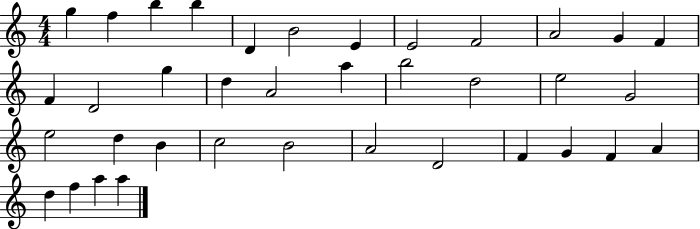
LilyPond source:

{
  \clef treble
  \numericTimeSignature
  \time 4/4
  \key c \major
  g''4 f''4 b''4 b''4 | d'4 b'2 e'4 | e'2 f'2 | a'2 g'4 f'4 | \break f'4 d'2 g''4 | d''4 a'2 a''4 | b''2 d''2 | e''2 g'2 | \break e''2 d''4 b'4 | c''2 b'2 | a'2 d'2 | f'4 g'4 f'4 a'4 | \break d''4 f''4 a''4 a''4 | \bar "|."
}